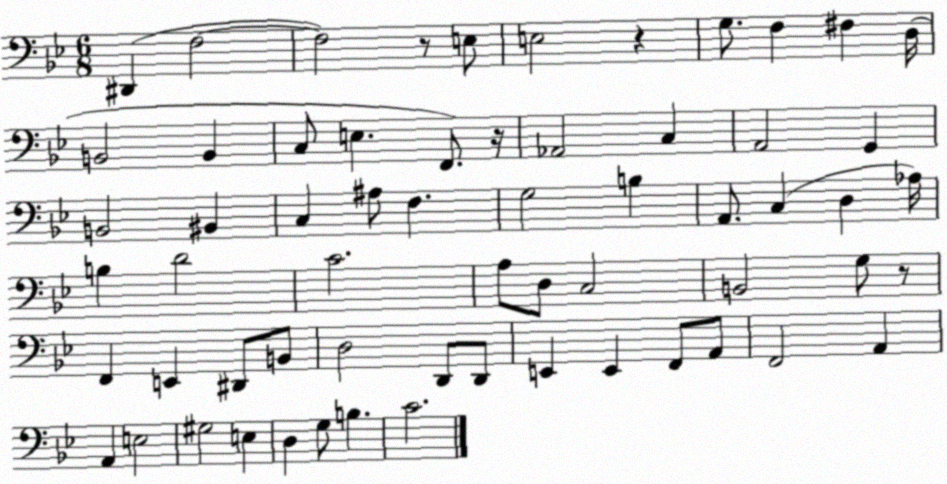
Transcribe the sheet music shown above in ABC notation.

X:1
T:
M:6/8
L:1/8
K:Bb clef=bass
(^D,,2 F,4- | F,4) z =E, | =E,4 z2 | G,3/2 F,2 ^F,2 (D,/2 |
=B,,4 =B,,2 | C, =E,3 F,,3/2) z/2 | _A,,4 C,2 | A,,4 G,,2 |
=B,,4 ^B,,2 | C,2 ^A, F,3 | G,4 =B,2 | A,,3/2 (C,2 D,2 _A,/2) |
=B,2 D4 | C6 | A, D, C,4 | =B,,4 G, z |
F,,2 =E,,2 ^D,, =B,, | D,4 D,, D,, | =E,,2 =E,,2 F,, A,, | F,,4 A,,2 |
A,,2 =E,4 | ^G,4 =E,2 | D,2 G, =B,3 | C6 |]